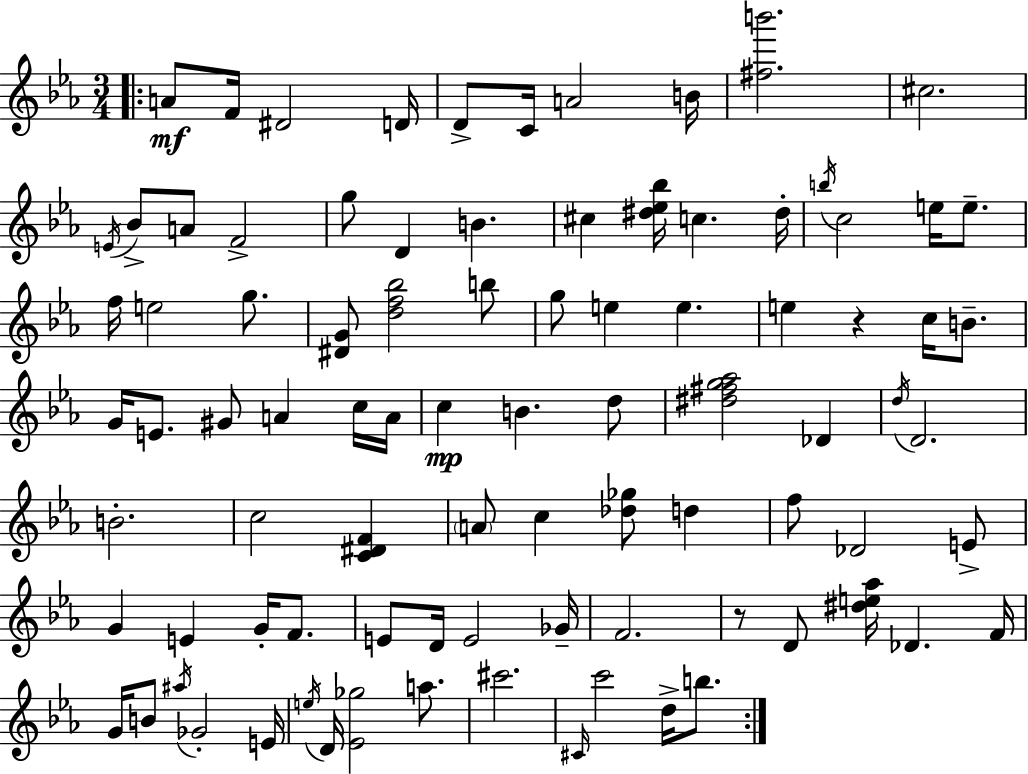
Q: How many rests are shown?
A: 2